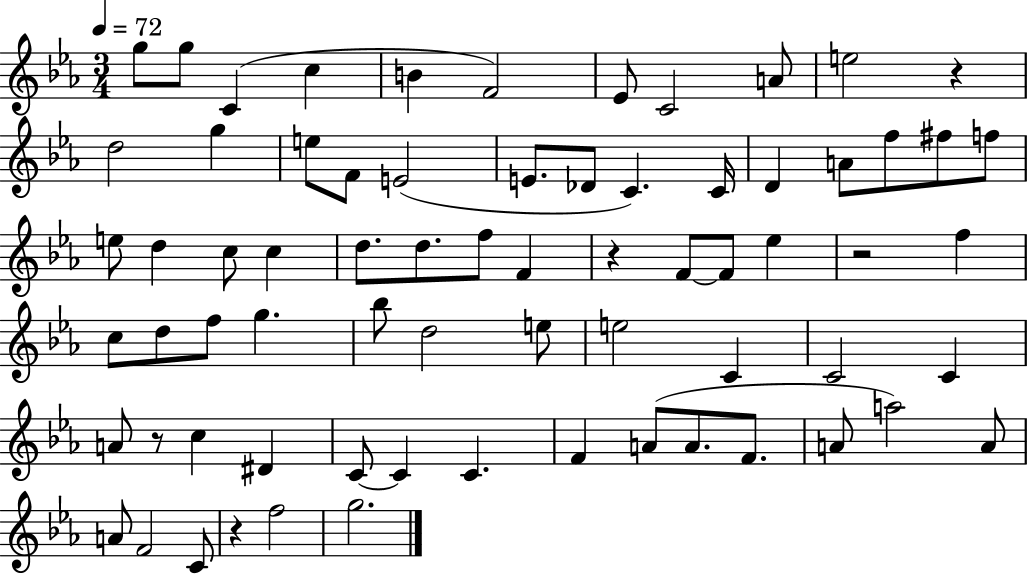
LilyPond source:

{
  \clef treble
  \numericTimeSignature
  \time 3/4
  \key ees \major
  \tempo 4 = 72
  g''8 g''8 c'4( c''4 | b'4 f'2) | ees'8 c'2 a'8 | e''2 r4 | \break d''2 g''4 | e''8 f'8 e'2( | e'8. des'8 c'4.) c'16 | d'4 a'8 f''8 fis''8 f''8 | \break e''8 d''4 c''8 c''4 | d''8. d''8. f''8 f'4 | r4 f'8~ f'8 ees''4 | r2 f''4 | \break c''8 d''8 f''8 g''4. | bes''8 d''2 e''8 | e''2 c'4 | c'2 c'4 | \break a'8 r8 c''4 dis'4 | c'8~ c'4 c'4. | f'4 a'8( a'8. f'8. | a'8 a''2) a'8 | \break a'8 f'2 c'8 | r4 f''2 | g''2. | \bar "|."
}